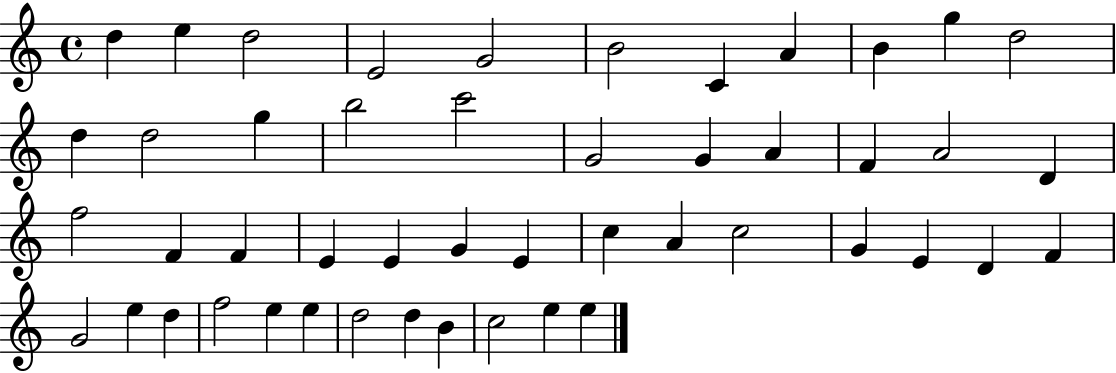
D5/q E5/q D5/h E4/h G4/h B4/h C4/q A4/q B4/q G5/q D5/h D5/q D5/h G5/q B5/h C6/h G4/h G4/q A4/q F4/q A4/h D4/q F5/h F4/q F4/q E4/q E4/q G4/q E4/q C5/q A4/q C5/h G4/q E4/q D4/q F4/q G4/h E5/q D5/q F5/h E5/q E5/q D5/h D5/q B4/q C5/h E5/q E5/q